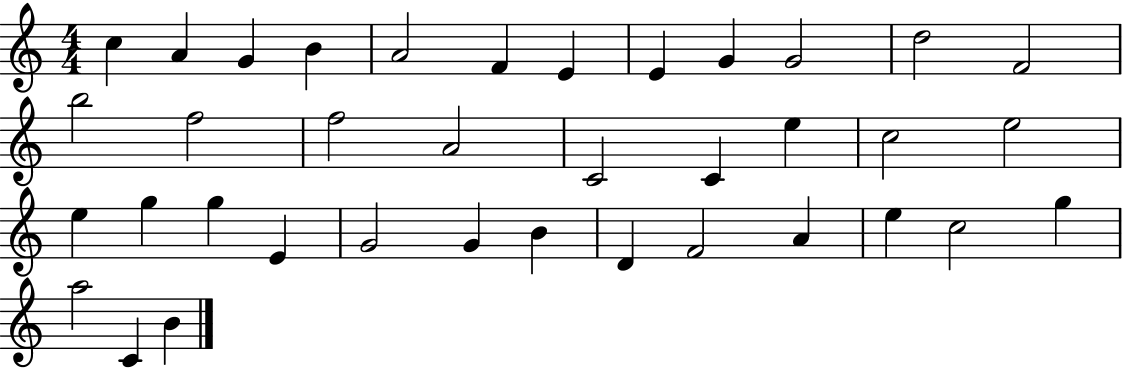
{
  \clef treble
  \numericTimeSignature
  \time 4/4
  \key c \major
  c''4 a'4 g'4 b'4 | a'2 f'4 e'4 | e'4 g'4 g'2 | d''2 f'2 | \break b''2 f''2 | f''2 a'2 | c'2 c'4 e''4 | c''2 e''2 | \break e''4 g''4 g''4 e'4 | g'2 g'4 b'4 | d'4 f'2 a'4 | e''4 c''2 g''4 | \break a''2 c'4 b'4 | \bar "|."
}